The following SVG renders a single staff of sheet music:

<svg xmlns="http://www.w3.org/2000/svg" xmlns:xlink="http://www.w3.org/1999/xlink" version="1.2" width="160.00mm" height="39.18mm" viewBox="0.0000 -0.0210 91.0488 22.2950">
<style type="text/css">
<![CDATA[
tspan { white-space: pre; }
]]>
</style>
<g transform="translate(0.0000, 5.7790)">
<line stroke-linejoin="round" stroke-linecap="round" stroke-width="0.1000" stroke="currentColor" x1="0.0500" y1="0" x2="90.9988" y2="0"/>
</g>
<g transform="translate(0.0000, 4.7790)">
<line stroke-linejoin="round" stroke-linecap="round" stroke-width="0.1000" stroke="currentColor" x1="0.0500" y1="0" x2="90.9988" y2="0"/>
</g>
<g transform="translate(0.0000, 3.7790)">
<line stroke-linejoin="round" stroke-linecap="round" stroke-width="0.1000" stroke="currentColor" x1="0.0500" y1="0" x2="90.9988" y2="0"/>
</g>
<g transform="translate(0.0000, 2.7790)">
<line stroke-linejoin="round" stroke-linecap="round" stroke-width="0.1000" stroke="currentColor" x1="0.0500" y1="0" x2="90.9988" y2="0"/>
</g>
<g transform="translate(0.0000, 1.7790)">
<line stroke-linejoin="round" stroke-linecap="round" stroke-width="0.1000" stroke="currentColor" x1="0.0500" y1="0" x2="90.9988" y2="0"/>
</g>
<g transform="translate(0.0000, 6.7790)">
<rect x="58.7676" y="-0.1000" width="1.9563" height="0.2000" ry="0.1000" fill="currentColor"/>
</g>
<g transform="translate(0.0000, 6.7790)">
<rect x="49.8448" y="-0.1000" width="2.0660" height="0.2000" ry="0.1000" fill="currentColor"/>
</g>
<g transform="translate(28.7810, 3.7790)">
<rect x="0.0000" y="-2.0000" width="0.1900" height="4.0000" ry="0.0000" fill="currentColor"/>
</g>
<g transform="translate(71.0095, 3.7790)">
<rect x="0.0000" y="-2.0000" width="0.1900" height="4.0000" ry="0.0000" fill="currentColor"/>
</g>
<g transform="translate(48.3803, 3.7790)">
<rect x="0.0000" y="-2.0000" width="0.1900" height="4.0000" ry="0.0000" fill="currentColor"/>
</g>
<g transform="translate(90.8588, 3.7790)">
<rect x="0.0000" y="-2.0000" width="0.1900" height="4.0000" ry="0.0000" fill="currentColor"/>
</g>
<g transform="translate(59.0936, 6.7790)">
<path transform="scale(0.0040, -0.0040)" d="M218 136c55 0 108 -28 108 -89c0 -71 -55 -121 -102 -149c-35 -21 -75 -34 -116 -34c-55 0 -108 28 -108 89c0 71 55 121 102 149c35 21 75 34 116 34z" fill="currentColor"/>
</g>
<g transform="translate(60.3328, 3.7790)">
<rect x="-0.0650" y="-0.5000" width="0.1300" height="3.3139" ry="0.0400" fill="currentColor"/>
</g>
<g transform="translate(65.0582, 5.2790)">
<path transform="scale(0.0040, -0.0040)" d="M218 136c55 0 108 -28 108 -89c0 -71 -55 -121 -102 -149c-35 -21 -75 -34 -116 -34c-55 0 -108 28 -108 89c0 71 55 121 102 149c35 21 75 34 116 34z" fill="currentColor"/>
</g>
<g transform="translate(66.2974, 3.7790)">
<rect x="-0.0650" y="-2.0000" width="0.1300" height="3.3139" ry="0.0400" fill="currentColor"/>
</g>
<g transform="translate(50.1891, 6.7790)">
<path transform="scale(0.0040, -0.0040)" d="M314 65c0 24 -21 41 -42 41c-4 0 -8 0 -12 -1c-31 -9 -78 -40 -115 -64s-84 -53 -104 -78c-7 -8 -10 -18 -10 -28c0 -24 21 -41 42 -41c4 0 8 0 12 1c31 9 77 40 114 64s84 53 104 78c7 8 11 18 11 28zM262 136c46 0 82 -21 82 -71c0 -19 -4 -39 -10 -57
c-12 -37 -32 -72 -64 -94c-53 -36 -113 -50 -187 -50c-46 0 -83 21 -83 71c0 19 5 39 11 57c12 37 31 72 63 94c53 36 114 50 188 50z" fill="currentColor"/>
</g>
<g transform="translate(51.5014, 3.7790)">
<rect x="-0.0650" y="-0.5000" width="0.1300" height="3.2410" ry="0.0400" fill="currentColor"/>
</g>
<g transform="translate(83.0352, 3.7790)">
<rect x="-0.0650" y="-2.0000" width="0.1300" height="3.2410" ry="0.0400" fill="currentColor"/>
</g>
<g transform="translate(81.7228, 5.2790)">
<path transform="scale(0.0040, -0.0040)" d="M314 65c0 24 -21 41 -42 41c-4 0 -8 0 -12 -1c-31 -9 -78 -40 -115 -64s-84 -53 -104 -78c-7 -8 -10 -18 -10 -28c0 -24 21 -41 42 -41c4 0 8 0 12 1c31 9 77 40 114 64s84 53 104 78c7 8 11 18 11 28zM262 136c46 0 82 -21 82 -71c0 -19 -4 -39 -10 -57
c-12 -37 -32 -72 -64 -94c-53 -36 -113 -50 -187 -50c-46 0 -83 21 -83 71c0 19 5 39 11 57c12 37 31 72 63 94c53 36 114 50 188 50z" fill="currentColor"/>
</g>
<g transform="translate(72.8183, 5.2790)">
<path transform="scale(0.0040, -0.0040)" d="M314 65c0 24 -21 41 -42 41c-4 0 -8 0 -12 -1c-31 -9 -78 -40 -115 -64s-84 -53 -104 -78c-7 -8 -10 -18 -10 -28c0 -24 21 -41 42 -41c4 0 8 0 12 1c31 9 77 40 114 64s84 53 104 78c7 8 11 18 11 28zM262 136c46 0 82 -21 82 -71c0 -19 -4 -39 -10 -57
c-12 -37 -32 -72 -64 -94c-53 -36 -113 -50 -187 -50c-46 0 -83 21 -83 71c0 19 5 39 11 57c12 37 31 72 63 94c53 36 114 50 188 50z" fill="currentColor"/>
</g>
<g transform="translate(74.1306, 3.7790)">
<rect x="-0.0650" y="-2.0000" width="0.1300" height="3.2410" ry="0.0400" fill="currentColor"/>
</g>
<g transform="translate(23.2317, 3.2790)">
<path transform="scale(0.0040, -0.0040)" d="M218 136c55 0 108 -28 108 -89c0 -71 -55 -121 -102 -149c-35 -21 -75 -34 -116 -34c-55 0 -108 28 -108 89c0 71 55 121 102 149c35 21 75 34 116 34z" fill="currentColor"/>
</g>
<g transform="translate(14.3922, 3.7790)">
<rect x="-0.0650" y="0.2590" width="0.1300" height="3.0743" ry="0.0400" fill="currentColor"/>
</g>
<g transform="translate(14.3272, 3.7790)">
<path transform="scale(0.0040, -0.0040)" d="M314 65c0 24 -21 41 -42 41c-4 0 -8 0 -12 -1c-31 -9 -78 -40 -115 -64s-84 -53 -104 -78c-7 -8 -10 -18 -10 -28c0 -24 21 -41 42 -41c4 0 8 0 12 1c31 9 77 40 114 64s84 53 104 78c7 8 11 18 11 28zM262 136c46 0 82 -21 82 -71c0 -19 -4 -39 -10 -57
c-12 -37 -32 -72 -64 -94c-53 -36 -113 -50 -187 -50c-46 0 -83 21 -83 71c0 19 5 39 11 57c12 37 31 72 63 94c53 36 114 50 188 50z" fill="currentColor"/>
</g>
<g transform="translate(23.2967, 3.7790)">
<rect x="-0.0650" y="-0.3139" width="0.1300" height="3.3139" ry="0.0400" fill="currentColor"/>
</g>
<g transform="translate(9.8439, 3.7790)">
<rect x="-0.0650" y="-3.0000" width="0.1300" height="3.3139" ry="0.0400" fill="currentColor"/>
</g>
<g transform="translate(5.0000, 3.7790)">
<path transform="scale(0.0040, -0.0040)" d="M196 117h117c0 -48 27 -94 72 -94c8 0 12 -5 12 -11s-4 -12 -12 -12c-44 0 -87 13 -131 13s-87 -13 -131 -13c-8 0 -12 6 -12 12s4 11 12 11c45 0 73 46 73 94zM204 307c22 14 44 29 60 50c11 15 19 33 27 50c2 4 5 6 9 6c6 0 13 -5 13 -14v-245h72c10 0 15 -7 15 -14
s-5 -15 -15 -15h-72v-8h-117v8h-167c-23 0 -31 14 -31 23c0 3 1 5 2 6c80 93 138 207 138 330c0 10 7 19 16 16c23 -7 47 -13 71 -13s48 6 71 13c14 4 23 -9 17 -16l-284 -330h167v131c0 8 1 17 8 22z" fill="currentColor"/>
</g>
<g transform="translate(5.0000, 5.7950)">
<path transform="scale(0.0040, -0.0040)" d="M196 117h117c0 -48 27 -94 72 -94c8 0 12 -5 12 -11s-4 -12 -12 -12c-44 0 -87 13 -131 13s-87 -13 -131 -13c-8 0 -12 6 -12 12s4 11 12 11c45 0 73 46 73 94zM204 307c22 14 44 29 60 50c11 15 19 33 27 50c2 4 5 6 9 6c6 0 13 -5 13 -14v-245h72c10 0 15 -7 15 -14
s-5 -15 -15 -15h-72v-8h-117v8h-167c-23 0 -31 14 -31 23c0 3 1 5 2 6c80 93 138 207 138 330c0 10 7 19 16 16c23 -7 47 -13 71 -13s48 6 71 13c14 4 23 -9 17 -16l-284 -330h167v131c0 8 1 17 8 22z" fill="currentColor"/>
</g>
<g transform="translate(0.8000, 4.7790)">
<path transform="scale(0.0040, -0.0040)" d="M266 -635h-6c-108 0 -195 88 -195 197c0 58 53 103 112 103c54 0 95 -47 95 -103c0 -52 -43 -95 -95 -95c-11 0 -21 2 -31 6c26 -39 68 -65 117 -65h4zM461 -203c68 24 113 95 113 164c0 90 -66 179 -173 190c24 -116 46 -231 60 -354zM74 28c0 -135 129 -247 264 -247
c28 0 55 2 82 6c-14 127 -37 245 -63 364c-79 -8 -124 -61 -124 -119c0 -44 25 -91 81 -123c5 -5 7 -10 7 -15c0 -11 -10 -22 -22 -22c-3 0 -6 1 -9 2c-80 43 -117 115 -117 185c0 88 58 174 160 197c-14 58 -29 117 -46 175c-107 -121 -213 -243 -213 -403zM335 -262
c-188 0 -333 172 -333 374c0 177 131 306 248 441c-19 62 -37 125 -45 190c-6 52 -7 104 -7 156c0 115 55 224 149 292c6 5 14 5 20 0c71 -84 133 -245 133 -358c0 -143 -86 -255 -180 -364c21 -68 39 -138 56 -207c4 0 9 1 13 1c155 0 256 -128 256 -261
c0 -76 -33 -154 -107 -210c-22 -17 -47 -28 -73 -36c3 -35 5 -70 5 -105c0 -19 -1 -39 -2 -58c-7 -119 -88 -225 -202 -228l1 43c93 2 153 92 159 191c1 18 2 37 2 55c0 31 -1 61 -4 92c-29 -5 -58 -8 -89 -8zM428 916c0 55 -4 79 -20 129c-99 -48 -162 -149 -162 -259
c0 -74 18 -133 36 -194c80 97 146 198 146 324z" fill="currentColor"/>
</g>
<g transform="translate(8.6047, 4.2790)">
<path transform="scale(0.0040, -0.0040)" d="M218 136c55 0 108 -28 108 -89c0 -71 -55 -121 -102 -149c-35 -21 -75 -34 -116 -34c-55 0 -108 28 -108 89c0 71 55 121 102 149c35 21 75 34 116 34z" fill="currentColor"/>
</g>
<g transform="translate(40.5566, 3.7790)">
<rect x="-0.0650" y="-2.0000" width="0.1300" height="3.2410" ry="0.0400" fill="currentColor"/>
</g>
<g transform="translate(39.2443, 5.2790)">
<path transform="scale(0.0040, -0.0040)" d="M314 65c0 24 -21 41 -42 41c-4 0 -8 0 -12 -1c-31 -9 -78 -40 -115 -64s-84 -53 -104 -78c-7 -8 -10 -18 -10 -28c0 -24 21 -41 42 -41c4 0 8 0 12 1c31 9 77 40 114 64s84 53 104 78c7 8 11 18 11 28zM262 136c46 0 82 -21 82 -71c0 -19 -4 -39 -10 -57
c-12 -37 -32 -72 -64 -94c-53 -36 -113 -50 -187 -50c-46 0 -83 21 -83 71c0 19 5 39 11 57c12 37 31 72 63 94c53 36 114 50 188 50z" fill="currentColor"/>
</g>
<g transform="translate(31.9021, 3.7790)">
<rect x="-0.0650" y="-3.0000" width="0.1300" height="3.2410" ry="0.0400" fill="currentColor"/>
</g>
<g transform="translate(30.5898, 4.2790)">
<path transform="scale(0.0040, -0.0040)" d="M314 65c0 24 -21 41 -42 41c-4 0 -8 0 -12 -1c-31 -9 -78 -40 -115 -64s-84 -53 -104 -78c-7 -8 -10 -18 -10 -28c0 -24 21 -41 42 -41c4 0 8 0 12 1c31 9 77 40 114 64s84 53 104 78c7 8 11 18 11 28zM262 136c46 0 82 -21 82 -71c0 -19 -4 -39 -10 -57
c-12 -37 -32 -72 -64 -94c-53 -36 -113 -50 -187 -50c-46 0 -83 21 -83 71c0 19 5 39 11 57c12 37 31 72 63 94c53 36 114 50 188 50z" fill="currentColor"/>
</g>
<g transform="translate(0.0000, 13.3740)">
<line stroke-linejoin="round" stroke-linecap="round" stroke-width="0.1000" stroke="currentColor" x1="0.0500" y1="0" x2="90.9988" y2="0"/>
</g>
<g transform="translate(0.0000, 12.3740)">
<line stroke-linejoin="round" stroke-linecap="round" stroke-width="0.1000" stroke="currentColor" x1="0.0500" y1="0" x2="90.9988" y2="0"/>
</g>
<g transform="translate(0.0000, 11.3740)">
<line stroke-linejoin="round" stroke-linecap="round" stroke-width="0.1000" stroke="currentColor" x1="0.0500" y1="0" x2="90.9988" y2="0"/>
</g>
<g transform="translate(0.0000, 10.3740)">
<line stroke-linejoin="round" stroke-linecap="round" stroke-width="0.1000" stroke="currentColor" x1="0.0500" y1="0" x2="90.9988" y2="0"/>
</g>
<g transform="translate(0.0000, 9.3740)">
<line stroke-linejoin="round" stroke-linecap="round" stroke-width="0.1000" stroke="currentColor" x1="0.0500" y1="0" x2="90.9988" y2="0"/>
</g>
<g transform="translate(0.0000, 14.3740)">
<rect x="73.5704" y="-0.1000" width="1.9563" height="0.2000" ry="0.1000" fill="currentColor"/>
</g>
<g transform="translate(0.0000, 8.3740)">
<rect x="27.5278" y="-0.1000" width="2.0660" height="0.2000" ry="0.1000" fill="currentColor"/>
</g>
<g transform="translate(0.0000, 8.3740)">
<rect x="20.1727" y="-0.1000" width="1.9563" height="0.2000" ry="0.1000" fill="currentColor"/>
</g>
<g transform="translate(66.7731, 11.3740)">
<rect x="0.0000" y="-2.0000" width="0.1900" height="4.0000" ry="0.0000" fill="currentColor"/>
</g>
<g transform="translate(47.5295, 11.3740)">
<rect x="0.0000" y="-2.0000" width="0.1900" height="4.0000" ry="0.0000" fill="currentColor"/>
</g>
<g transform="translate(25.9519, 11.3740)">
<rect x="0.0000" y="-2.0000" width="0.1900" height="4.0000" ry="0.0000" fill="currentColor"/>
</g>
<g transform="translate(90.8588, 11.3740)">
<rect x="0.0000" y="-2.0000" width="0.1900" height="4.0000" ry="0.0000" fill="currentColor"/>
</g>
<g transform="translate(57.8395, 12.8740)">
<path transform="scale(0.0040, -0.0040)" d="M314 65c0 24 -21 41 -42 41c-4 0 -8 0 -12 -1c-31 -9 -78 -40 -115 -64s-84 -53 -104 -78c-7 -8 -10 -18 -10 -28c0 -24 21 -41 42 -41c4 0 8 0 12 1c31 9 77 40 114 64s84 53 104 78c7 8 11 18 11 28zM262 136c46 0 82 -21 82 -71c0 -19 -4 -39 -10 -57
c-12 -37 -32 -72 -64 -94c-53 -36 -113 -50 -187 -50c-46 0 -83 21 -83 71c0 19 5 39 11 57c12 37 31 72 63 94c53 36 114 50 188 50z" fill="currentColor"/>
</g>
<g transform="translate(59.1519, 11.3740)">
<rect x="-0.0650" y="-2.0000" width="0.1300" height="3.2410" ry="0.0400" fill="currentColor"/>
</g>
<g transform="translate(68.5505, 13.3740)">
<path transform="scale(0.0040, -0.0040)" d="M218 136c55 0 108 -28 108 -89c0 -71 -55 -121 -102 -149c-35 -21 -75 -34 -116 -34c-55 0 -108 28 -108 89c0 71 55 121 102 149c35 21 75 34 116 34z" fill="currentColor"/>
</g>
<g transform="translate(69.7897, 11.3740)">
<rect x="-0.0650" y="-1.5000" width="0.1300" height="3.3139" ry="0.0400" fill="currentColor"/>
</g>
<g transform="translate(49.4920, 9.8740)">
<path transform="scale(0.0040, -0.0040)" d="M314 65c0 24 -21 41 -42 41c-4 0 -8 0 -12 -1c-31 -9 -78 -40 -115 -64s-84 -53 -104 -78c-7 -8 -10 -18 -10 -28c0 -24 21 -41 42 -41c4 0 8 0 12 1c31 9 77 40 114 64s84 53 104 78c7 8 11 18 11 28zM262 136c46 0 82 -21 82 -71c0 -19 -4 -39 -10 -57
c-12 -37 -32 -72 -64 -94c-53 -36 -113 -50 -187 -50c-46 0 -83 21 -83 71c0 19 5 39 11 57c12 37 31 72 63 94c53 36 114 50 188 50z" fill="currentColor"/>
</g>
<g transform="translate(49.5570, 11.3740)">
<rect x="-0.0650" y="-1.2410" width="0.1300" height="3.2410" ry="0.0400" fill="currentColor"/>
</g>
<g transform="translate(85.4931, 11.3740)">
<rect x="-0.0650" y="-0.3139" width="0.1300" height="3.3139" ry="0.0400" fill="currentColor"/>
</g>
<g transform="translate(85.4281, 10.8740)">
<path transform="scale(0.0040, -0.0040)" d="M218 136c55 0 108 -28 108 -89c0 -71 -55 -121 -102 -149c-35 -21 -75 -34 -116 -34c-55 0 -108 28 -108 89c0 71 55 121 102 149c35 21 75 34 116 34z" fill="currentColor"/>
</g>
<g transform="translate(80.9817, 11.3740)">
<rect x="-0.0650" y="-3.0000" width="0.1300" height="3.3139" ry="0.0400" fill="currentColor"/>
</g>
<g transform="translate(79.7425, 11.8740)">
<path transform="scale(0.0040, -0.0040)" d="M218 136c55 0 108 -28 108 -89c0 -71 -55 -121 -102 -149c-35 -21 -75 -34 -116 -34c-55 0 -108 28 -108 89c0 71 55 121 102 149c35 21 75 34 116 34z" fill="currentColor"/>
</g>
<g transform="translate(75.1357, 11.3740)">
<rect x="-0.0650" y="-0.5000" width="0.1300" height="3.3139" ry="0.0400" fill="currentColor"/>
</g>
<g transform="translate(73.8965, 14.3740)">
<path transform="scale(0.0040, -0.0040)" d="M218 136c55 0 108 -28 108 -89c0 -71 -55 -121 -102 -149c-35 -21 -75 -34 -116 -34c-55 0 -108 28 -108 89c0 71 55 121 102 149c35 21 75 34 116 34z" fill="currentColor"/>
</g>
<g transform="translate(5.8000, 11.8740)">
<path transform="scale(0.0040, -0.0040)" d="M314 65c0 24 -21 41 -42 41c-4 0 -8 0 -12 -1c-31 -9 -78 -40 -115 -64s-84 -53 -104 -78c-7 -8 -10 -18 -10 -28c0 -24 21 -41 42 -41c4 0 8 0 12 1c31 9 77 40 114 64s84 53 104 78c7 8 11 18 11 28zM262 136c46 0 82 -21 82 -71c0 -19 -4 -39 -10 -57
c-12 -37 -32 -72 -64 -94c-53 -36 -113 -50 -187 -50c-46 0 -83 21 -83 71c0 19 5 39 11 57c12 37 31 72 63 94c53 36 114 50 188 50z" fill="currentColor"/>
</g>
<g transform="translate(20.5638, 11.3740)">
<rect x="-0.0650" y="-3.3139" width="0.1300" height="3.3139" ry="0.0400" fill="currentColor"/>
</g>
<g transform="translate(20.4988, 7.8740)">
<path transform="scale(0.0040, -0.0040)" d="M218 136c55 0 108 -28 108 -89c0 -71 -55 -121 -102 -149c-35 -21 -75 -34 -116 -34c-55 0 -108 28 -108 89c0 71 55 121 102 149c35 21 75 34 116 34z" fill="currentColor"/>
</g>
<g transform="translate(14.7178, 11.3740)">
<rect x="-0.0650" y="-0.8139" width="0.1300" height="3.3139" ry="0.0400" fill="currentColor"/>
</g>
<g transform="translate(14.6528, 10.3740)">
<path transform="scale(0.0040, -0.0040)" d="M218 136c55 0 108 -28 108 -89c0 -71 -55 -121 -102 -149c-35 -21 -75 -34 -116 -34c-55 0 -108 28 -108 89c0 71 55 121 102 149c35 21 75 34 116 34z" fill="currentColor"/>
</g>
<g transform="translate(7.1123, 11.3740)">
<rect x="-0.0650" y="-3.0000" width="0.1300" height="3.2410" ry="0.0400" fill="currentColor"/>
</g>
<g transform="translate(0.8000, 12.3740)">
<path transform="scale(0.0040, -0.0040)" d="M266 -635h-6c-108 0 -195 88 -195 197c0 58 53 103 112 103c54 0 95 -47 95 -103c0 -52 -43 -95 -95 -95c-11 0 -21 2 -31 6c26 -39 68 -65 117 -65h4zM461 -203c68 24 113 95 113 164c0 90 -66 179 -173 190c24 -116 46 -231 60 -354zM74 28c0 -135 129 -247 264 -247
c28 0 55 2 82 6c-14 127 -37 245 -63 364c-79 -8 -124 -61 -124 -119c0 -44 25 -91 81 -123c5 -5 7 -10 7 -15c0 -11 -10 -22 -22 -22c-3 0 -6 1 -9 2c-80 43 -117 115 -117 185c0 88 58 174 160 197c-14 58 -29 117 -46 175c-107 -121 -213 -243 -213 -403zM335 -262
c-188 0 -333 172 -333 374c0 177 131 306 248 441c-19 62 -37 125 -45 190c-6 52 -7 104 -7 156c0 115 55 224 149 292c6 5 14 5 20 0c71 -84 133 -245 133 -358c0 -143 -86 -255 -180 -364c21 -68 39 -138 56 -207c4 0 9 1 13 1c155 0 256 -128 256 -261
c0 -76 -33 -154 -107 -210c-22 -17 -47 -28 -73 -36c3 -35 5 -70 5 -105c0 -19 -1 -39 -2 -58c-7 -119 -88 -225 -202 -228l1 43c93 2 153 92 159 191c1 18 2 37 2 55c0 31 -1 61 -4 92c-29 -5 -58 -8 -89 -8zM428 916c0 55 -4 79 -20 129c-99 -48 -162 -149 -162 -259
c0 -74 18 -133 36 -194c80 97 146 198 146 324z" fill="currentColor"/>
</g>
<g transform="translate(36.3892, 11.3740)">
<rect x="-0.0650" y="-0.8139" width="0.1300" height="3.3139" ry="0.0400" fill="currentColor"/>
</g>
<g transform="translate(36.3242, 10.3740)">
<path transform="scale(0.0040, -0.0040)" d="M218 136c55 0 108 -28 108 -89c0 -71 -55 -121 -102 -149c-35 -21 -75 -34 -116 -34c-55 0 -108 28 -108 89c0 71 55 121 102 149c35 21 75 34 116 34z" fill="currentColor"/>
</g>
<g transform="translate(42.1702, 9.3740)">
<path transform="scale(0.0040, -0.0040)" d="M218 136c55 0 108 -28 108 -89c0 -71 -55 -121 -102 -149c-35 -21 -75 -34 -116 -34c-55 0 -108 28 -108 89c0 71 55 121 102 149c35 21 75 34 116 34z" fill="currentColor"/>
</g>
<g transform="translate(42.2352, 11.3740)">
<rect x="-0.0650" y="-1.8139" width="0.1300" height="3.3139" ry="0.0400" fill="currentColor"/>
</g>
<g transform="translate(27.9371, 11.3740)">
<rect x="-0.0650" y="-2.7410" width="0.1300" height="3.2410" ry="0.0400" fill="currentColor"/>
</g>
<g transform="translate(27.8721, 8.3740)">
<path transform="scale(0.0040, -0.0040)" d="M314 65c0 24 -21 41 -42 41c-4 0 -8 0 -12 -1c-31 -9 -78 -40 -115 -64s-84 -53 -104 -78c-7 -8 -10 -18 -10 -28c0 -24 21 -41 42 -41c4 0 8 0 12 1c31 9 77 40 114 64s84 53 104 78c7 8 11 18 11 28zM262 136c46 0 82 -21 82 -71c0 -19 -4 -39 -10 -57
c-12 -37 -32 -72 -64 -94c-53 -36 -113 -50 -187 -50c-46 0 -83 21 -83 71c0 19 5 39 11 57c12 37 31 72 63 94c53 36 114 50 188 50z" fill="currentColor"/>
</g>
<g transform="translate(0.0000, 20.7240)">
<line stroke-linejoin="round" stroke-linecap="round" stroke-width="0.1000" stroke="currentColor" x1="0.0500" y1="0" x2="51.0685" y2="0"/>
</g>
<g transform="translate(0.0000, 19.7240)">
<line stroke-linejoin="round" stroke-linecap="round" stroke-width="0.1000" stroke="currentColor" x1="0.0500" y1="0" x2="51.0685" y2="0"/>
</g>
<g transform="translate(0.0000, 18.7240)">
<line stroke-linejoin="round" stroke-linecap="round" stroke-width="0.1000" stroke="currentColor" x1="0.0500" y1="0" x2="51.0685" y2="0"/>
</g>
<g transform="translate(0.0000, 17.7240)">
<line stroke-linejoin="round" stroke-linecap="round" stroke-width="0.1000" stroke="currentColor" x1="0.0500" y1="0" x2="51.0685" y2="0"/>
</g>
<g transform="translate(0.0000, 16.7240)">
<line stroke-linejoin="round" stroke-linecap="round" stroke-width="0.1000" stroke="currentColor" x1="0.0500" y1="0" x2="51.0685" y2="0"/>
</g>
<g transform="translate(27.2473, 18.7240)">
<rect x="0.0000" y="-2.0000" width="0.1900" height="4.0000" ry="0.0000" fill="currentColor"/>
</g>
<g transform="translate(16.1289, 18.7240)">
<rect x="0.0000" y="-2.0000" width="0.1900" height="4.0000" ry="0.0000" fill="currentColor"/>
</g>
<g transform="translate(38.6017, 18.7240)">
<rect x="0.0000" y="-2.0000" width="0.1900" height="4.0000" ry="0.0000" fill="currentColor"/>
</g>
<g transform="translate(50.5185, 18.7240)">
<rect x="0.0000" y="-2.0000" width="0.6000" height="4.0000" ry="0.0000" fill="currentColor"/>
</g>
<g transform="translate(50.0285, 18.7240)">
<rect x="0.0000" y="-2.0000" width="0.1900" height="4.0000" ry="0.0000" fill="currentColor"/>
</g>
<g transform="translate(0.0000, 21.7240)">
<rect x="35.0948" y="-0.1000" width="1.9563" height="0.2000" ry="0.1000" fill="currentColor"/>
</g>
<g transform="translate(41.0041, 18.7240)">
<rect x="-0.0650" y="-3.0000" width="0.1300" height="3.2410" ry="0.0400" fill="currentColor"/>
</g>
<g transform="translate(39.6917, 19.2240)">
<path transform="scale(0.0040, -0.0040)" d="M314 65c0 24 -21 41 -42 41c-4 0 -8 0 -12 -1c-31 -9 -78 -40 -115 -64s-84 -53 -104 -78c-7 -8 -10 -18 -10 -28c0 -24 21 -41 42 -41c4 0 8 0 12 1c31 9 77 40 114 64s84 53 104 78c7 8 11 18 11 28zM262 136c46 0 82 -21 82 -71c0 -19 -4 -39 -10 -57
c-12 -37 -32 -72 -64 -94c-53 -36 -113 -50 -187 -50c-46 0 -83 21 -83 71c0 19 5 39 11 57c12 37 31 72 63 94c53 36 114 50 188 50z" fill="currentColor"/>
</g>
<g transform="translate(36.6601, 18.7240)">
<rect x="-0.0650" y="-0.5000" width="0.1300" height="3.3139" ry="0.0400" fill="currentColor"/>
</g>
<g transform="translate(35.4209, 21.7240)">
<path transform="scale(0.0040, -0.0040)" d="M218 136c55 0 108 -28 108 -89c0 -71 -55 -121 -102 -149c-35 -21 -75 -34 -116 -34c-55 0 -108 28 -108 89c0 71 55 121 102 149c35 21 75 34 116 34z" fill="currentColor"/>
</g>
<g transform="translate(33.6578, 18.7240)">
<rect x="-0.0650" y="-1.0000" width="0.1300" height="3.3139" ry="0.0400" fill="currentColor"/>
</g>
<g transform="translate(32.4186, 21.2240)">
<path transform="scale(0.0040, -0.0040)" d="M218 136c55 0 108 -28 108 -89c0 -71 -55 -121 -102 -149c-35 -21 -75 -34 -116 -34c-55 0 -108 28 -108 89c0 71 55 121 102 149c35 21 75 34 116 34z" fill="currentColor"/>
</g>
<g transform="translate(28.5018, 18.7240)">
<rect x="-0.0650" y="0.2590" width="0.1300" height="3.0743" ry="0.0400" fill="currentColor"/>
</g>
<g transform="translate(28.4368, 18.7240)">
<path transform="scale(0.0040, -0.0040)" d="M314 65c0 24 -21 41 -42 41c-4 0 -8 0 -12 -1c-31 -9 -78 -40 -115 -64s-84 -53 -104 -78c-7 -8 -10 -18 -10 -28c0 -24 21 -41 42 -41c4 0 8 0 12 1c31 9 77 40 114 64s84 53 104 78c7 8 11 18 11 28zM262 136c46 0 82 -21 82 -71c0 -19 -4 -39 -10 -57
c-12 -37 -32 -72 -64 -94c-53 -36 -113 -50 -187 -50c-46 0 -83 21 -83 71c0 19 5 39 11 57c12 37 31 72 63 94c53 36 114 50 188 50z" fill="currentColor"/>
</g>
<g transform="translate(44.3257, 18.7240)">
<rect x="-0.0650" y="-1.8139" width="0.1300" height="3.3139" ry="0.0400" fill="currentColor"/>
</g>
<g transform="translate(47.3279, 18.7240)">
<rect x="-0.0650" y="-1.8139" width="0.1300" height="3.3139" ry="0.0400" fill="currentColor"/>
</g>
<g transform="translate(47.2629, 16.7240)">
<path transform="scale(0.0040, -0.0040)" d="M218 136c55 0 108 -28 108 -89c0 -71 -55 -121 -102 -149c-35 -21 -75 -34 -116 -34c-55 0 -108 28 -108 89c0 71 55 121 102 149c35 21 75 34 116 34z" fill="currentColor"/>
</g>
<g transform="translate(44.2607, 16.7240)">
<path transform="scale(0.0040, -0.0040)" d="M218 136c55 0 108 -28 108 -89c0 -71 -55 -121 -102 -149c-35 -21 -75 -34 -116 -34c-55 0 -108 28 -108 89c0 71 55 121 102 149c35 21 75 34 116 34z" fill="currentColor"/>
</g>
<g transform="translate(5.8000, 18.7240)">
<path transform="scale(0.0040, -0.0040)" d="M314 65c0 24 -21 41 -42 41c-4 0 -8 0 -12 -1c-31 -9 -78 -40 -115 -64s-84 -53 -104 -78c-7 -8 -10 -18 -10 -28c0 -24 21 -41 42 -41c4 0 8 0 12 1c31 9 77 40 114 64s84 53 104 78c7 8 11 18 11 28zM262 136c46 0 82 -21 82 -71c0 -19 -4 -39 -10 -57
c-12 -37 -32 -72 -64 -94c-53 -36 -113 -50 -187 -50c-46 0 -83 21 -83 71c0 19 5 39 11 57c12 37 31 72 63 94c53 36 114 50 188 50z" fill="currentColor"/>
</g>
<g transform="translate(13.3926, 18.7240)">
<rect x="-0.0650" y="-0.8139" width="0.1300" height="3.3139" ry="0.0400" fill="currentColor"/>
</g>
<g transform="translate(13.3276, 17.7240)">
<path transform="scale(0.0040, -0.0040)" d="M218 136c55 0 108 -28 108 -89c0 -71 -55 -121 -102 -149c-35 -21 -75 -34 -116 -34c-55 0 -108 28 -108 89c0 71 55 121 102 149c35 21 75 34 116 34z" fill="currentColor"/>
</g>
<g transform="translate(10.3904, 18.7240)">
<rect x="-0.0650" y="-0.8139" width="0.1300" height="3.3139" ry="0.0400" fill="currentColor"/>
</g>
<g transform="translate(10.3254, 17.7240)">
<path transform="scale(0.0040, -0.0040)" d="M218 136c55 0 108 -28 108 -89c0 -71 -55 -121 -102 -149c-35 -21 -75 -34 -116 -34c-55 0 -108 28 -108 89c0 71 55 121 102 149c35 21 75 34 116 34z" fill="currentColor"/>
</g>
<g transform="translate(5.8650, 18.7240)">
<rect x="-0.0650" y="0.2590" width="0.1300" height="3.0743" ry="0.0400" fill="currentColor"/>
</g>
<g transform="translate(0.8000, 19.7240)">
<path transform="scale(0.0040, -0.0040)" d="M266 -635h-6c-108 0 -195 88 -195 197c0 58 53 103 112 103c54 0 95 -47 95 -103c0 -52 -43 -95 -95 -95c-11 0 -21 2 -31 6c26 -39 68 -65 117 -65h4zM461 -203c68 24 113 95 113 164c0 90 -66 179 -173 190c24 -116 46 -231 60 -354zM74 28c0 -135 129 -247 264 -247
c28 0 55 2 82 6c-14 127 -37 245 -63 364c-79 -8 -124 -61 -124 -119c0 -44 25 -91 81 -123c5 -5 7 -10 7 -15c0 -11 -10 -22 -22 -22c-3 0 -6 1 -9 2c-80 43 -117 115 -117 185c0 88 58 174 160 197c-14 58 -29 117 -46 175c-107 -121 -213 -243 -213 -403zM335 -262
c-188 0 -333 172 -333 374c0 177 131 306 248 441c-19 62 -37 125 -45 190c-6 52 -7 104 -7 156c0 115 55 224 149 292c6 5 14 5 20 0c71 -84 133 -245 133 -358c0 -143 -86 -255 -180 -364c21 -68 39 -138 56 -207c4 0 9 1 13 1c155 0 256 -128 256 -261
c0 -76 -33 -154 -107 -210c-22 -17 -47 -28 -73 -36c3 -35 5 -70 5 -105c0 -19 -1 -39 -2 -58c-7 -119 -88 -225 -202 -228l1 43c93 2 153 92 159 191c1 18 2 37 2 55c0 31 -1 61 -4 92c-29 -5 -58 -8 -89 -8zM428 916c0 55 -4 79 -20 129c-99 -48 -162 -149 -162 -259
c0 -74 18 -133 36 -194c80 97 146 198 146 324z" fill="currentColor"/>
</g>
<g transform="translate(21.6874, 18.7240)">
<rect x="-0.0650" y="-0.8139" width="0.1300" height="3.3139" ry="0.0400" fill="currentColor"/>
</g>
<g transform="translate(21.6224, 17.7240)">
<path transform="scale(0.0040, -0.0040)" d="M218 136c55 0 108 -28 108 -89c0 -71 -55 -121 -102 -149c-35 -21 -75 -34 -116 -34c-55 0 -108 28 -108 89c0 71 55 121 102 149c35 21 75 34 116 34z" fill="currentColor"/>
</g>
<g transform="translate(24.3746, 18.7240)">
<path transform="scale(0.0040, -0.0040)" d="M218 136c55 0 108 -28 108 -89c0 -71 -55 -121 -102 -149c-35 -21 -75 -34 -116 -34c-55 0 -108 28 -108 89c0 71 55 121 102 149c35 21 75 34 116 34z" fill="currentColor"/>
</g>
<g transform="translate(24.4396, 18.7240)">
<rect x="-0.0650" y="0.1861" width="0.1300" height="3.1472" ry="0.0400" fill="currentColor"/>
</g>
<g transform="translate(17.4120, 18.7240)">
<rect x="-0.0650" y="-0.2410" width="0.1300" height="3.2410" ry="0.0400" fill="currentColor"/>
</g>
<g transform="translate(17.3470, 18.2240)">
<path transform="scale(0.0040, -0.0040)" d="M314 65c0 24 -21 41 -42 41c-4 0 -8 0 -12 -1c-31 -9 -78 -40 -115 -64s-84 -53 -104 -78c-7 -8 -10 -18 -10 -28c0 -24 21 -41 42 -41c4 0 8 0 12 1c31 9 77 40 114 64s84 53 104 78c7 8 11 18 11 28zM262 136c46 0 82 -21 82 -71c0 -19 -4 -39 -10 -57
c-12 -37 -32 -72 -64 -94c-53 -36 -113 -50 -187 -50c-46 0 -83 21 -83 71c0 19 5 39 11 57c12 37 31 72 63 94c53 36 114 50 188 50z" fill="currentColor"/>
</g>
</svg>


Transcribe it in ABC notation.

X:1
T:
M:4/4
L:1/8
K:C
A2 B4 c2 | A4 F4 | C4 C2 F2 | F4 F4 |
A4 d2 b2 | a4 d2 f2 | e4 F4 | E2 C2 A2 c2 |
B4 d2 d2 | c4 d2 B2 | B4 D2 C2 | A4 f2 f2 |]